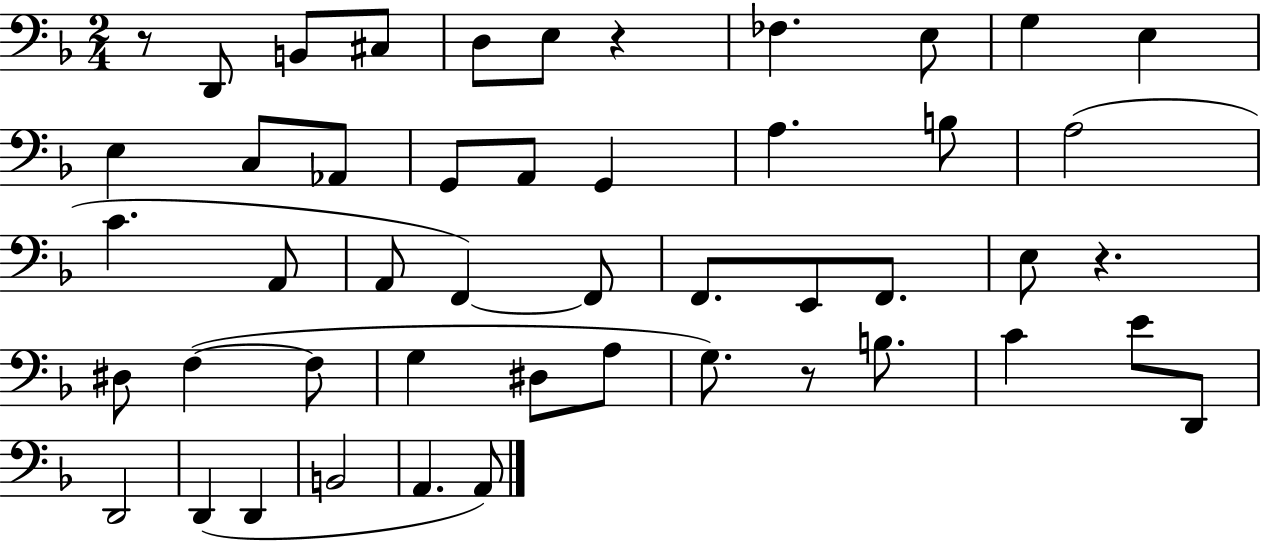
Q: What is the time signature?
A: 2/4